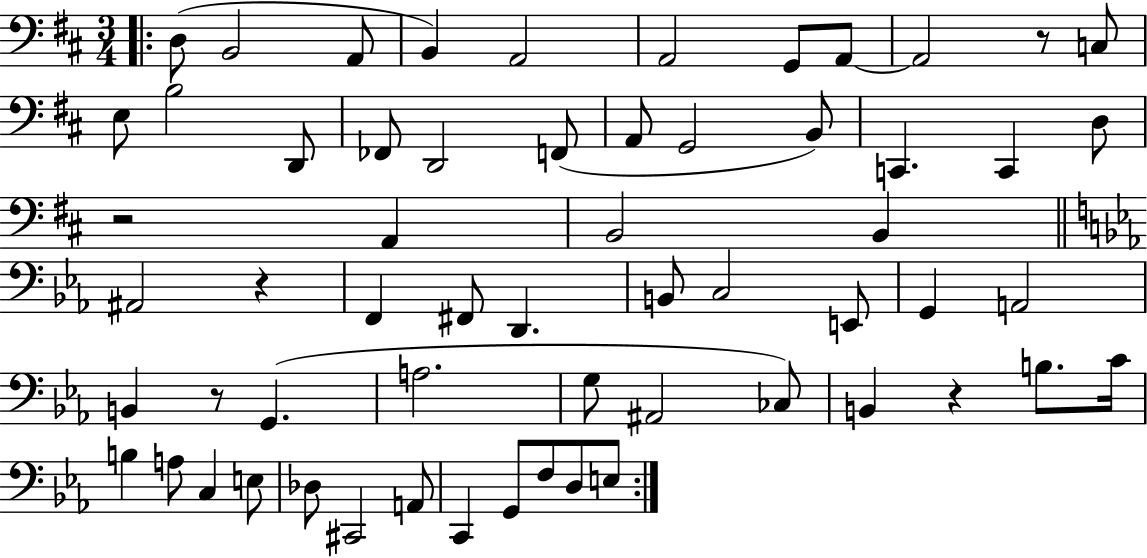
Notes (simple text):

D3/e B2/h A2/e B2/q A2/h A2/h G2/e A2/e A2/h R/e C3/e E3/e B3/h D2/e Fb2/e D2/h F2/e A2/e G2/h B2/e C2/q. C2/q D3/e R/h A2/q B2/h B2/q A#2/h R/q F2/q F#2/e D2/q. B2/e C3/h E2/e G2/q A2/h B2/q R/e G2/q. A3/h. G3/e A#2/h Cb3/e B2/q R/q B3/e. C4/s B3/q A3/e C3/q E3/e Db3/e C#2/h A2/e C2/q G2/e F3/e D3/e E3/e